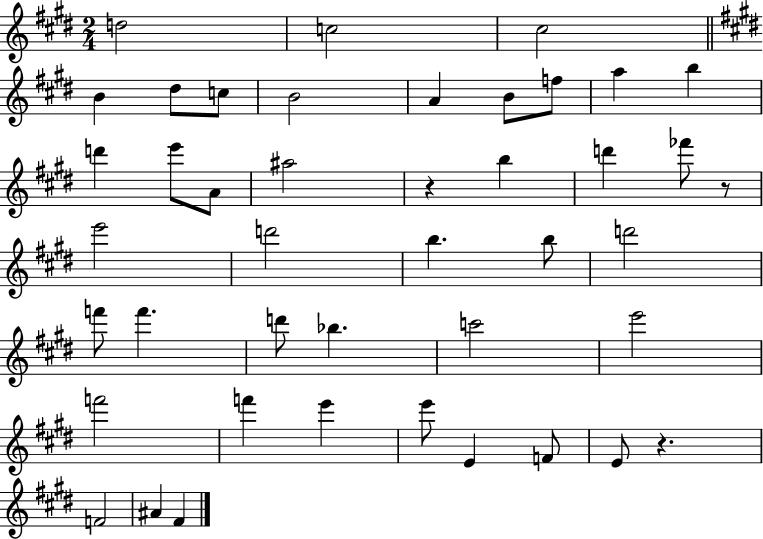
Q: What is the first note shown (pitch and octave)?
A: D5